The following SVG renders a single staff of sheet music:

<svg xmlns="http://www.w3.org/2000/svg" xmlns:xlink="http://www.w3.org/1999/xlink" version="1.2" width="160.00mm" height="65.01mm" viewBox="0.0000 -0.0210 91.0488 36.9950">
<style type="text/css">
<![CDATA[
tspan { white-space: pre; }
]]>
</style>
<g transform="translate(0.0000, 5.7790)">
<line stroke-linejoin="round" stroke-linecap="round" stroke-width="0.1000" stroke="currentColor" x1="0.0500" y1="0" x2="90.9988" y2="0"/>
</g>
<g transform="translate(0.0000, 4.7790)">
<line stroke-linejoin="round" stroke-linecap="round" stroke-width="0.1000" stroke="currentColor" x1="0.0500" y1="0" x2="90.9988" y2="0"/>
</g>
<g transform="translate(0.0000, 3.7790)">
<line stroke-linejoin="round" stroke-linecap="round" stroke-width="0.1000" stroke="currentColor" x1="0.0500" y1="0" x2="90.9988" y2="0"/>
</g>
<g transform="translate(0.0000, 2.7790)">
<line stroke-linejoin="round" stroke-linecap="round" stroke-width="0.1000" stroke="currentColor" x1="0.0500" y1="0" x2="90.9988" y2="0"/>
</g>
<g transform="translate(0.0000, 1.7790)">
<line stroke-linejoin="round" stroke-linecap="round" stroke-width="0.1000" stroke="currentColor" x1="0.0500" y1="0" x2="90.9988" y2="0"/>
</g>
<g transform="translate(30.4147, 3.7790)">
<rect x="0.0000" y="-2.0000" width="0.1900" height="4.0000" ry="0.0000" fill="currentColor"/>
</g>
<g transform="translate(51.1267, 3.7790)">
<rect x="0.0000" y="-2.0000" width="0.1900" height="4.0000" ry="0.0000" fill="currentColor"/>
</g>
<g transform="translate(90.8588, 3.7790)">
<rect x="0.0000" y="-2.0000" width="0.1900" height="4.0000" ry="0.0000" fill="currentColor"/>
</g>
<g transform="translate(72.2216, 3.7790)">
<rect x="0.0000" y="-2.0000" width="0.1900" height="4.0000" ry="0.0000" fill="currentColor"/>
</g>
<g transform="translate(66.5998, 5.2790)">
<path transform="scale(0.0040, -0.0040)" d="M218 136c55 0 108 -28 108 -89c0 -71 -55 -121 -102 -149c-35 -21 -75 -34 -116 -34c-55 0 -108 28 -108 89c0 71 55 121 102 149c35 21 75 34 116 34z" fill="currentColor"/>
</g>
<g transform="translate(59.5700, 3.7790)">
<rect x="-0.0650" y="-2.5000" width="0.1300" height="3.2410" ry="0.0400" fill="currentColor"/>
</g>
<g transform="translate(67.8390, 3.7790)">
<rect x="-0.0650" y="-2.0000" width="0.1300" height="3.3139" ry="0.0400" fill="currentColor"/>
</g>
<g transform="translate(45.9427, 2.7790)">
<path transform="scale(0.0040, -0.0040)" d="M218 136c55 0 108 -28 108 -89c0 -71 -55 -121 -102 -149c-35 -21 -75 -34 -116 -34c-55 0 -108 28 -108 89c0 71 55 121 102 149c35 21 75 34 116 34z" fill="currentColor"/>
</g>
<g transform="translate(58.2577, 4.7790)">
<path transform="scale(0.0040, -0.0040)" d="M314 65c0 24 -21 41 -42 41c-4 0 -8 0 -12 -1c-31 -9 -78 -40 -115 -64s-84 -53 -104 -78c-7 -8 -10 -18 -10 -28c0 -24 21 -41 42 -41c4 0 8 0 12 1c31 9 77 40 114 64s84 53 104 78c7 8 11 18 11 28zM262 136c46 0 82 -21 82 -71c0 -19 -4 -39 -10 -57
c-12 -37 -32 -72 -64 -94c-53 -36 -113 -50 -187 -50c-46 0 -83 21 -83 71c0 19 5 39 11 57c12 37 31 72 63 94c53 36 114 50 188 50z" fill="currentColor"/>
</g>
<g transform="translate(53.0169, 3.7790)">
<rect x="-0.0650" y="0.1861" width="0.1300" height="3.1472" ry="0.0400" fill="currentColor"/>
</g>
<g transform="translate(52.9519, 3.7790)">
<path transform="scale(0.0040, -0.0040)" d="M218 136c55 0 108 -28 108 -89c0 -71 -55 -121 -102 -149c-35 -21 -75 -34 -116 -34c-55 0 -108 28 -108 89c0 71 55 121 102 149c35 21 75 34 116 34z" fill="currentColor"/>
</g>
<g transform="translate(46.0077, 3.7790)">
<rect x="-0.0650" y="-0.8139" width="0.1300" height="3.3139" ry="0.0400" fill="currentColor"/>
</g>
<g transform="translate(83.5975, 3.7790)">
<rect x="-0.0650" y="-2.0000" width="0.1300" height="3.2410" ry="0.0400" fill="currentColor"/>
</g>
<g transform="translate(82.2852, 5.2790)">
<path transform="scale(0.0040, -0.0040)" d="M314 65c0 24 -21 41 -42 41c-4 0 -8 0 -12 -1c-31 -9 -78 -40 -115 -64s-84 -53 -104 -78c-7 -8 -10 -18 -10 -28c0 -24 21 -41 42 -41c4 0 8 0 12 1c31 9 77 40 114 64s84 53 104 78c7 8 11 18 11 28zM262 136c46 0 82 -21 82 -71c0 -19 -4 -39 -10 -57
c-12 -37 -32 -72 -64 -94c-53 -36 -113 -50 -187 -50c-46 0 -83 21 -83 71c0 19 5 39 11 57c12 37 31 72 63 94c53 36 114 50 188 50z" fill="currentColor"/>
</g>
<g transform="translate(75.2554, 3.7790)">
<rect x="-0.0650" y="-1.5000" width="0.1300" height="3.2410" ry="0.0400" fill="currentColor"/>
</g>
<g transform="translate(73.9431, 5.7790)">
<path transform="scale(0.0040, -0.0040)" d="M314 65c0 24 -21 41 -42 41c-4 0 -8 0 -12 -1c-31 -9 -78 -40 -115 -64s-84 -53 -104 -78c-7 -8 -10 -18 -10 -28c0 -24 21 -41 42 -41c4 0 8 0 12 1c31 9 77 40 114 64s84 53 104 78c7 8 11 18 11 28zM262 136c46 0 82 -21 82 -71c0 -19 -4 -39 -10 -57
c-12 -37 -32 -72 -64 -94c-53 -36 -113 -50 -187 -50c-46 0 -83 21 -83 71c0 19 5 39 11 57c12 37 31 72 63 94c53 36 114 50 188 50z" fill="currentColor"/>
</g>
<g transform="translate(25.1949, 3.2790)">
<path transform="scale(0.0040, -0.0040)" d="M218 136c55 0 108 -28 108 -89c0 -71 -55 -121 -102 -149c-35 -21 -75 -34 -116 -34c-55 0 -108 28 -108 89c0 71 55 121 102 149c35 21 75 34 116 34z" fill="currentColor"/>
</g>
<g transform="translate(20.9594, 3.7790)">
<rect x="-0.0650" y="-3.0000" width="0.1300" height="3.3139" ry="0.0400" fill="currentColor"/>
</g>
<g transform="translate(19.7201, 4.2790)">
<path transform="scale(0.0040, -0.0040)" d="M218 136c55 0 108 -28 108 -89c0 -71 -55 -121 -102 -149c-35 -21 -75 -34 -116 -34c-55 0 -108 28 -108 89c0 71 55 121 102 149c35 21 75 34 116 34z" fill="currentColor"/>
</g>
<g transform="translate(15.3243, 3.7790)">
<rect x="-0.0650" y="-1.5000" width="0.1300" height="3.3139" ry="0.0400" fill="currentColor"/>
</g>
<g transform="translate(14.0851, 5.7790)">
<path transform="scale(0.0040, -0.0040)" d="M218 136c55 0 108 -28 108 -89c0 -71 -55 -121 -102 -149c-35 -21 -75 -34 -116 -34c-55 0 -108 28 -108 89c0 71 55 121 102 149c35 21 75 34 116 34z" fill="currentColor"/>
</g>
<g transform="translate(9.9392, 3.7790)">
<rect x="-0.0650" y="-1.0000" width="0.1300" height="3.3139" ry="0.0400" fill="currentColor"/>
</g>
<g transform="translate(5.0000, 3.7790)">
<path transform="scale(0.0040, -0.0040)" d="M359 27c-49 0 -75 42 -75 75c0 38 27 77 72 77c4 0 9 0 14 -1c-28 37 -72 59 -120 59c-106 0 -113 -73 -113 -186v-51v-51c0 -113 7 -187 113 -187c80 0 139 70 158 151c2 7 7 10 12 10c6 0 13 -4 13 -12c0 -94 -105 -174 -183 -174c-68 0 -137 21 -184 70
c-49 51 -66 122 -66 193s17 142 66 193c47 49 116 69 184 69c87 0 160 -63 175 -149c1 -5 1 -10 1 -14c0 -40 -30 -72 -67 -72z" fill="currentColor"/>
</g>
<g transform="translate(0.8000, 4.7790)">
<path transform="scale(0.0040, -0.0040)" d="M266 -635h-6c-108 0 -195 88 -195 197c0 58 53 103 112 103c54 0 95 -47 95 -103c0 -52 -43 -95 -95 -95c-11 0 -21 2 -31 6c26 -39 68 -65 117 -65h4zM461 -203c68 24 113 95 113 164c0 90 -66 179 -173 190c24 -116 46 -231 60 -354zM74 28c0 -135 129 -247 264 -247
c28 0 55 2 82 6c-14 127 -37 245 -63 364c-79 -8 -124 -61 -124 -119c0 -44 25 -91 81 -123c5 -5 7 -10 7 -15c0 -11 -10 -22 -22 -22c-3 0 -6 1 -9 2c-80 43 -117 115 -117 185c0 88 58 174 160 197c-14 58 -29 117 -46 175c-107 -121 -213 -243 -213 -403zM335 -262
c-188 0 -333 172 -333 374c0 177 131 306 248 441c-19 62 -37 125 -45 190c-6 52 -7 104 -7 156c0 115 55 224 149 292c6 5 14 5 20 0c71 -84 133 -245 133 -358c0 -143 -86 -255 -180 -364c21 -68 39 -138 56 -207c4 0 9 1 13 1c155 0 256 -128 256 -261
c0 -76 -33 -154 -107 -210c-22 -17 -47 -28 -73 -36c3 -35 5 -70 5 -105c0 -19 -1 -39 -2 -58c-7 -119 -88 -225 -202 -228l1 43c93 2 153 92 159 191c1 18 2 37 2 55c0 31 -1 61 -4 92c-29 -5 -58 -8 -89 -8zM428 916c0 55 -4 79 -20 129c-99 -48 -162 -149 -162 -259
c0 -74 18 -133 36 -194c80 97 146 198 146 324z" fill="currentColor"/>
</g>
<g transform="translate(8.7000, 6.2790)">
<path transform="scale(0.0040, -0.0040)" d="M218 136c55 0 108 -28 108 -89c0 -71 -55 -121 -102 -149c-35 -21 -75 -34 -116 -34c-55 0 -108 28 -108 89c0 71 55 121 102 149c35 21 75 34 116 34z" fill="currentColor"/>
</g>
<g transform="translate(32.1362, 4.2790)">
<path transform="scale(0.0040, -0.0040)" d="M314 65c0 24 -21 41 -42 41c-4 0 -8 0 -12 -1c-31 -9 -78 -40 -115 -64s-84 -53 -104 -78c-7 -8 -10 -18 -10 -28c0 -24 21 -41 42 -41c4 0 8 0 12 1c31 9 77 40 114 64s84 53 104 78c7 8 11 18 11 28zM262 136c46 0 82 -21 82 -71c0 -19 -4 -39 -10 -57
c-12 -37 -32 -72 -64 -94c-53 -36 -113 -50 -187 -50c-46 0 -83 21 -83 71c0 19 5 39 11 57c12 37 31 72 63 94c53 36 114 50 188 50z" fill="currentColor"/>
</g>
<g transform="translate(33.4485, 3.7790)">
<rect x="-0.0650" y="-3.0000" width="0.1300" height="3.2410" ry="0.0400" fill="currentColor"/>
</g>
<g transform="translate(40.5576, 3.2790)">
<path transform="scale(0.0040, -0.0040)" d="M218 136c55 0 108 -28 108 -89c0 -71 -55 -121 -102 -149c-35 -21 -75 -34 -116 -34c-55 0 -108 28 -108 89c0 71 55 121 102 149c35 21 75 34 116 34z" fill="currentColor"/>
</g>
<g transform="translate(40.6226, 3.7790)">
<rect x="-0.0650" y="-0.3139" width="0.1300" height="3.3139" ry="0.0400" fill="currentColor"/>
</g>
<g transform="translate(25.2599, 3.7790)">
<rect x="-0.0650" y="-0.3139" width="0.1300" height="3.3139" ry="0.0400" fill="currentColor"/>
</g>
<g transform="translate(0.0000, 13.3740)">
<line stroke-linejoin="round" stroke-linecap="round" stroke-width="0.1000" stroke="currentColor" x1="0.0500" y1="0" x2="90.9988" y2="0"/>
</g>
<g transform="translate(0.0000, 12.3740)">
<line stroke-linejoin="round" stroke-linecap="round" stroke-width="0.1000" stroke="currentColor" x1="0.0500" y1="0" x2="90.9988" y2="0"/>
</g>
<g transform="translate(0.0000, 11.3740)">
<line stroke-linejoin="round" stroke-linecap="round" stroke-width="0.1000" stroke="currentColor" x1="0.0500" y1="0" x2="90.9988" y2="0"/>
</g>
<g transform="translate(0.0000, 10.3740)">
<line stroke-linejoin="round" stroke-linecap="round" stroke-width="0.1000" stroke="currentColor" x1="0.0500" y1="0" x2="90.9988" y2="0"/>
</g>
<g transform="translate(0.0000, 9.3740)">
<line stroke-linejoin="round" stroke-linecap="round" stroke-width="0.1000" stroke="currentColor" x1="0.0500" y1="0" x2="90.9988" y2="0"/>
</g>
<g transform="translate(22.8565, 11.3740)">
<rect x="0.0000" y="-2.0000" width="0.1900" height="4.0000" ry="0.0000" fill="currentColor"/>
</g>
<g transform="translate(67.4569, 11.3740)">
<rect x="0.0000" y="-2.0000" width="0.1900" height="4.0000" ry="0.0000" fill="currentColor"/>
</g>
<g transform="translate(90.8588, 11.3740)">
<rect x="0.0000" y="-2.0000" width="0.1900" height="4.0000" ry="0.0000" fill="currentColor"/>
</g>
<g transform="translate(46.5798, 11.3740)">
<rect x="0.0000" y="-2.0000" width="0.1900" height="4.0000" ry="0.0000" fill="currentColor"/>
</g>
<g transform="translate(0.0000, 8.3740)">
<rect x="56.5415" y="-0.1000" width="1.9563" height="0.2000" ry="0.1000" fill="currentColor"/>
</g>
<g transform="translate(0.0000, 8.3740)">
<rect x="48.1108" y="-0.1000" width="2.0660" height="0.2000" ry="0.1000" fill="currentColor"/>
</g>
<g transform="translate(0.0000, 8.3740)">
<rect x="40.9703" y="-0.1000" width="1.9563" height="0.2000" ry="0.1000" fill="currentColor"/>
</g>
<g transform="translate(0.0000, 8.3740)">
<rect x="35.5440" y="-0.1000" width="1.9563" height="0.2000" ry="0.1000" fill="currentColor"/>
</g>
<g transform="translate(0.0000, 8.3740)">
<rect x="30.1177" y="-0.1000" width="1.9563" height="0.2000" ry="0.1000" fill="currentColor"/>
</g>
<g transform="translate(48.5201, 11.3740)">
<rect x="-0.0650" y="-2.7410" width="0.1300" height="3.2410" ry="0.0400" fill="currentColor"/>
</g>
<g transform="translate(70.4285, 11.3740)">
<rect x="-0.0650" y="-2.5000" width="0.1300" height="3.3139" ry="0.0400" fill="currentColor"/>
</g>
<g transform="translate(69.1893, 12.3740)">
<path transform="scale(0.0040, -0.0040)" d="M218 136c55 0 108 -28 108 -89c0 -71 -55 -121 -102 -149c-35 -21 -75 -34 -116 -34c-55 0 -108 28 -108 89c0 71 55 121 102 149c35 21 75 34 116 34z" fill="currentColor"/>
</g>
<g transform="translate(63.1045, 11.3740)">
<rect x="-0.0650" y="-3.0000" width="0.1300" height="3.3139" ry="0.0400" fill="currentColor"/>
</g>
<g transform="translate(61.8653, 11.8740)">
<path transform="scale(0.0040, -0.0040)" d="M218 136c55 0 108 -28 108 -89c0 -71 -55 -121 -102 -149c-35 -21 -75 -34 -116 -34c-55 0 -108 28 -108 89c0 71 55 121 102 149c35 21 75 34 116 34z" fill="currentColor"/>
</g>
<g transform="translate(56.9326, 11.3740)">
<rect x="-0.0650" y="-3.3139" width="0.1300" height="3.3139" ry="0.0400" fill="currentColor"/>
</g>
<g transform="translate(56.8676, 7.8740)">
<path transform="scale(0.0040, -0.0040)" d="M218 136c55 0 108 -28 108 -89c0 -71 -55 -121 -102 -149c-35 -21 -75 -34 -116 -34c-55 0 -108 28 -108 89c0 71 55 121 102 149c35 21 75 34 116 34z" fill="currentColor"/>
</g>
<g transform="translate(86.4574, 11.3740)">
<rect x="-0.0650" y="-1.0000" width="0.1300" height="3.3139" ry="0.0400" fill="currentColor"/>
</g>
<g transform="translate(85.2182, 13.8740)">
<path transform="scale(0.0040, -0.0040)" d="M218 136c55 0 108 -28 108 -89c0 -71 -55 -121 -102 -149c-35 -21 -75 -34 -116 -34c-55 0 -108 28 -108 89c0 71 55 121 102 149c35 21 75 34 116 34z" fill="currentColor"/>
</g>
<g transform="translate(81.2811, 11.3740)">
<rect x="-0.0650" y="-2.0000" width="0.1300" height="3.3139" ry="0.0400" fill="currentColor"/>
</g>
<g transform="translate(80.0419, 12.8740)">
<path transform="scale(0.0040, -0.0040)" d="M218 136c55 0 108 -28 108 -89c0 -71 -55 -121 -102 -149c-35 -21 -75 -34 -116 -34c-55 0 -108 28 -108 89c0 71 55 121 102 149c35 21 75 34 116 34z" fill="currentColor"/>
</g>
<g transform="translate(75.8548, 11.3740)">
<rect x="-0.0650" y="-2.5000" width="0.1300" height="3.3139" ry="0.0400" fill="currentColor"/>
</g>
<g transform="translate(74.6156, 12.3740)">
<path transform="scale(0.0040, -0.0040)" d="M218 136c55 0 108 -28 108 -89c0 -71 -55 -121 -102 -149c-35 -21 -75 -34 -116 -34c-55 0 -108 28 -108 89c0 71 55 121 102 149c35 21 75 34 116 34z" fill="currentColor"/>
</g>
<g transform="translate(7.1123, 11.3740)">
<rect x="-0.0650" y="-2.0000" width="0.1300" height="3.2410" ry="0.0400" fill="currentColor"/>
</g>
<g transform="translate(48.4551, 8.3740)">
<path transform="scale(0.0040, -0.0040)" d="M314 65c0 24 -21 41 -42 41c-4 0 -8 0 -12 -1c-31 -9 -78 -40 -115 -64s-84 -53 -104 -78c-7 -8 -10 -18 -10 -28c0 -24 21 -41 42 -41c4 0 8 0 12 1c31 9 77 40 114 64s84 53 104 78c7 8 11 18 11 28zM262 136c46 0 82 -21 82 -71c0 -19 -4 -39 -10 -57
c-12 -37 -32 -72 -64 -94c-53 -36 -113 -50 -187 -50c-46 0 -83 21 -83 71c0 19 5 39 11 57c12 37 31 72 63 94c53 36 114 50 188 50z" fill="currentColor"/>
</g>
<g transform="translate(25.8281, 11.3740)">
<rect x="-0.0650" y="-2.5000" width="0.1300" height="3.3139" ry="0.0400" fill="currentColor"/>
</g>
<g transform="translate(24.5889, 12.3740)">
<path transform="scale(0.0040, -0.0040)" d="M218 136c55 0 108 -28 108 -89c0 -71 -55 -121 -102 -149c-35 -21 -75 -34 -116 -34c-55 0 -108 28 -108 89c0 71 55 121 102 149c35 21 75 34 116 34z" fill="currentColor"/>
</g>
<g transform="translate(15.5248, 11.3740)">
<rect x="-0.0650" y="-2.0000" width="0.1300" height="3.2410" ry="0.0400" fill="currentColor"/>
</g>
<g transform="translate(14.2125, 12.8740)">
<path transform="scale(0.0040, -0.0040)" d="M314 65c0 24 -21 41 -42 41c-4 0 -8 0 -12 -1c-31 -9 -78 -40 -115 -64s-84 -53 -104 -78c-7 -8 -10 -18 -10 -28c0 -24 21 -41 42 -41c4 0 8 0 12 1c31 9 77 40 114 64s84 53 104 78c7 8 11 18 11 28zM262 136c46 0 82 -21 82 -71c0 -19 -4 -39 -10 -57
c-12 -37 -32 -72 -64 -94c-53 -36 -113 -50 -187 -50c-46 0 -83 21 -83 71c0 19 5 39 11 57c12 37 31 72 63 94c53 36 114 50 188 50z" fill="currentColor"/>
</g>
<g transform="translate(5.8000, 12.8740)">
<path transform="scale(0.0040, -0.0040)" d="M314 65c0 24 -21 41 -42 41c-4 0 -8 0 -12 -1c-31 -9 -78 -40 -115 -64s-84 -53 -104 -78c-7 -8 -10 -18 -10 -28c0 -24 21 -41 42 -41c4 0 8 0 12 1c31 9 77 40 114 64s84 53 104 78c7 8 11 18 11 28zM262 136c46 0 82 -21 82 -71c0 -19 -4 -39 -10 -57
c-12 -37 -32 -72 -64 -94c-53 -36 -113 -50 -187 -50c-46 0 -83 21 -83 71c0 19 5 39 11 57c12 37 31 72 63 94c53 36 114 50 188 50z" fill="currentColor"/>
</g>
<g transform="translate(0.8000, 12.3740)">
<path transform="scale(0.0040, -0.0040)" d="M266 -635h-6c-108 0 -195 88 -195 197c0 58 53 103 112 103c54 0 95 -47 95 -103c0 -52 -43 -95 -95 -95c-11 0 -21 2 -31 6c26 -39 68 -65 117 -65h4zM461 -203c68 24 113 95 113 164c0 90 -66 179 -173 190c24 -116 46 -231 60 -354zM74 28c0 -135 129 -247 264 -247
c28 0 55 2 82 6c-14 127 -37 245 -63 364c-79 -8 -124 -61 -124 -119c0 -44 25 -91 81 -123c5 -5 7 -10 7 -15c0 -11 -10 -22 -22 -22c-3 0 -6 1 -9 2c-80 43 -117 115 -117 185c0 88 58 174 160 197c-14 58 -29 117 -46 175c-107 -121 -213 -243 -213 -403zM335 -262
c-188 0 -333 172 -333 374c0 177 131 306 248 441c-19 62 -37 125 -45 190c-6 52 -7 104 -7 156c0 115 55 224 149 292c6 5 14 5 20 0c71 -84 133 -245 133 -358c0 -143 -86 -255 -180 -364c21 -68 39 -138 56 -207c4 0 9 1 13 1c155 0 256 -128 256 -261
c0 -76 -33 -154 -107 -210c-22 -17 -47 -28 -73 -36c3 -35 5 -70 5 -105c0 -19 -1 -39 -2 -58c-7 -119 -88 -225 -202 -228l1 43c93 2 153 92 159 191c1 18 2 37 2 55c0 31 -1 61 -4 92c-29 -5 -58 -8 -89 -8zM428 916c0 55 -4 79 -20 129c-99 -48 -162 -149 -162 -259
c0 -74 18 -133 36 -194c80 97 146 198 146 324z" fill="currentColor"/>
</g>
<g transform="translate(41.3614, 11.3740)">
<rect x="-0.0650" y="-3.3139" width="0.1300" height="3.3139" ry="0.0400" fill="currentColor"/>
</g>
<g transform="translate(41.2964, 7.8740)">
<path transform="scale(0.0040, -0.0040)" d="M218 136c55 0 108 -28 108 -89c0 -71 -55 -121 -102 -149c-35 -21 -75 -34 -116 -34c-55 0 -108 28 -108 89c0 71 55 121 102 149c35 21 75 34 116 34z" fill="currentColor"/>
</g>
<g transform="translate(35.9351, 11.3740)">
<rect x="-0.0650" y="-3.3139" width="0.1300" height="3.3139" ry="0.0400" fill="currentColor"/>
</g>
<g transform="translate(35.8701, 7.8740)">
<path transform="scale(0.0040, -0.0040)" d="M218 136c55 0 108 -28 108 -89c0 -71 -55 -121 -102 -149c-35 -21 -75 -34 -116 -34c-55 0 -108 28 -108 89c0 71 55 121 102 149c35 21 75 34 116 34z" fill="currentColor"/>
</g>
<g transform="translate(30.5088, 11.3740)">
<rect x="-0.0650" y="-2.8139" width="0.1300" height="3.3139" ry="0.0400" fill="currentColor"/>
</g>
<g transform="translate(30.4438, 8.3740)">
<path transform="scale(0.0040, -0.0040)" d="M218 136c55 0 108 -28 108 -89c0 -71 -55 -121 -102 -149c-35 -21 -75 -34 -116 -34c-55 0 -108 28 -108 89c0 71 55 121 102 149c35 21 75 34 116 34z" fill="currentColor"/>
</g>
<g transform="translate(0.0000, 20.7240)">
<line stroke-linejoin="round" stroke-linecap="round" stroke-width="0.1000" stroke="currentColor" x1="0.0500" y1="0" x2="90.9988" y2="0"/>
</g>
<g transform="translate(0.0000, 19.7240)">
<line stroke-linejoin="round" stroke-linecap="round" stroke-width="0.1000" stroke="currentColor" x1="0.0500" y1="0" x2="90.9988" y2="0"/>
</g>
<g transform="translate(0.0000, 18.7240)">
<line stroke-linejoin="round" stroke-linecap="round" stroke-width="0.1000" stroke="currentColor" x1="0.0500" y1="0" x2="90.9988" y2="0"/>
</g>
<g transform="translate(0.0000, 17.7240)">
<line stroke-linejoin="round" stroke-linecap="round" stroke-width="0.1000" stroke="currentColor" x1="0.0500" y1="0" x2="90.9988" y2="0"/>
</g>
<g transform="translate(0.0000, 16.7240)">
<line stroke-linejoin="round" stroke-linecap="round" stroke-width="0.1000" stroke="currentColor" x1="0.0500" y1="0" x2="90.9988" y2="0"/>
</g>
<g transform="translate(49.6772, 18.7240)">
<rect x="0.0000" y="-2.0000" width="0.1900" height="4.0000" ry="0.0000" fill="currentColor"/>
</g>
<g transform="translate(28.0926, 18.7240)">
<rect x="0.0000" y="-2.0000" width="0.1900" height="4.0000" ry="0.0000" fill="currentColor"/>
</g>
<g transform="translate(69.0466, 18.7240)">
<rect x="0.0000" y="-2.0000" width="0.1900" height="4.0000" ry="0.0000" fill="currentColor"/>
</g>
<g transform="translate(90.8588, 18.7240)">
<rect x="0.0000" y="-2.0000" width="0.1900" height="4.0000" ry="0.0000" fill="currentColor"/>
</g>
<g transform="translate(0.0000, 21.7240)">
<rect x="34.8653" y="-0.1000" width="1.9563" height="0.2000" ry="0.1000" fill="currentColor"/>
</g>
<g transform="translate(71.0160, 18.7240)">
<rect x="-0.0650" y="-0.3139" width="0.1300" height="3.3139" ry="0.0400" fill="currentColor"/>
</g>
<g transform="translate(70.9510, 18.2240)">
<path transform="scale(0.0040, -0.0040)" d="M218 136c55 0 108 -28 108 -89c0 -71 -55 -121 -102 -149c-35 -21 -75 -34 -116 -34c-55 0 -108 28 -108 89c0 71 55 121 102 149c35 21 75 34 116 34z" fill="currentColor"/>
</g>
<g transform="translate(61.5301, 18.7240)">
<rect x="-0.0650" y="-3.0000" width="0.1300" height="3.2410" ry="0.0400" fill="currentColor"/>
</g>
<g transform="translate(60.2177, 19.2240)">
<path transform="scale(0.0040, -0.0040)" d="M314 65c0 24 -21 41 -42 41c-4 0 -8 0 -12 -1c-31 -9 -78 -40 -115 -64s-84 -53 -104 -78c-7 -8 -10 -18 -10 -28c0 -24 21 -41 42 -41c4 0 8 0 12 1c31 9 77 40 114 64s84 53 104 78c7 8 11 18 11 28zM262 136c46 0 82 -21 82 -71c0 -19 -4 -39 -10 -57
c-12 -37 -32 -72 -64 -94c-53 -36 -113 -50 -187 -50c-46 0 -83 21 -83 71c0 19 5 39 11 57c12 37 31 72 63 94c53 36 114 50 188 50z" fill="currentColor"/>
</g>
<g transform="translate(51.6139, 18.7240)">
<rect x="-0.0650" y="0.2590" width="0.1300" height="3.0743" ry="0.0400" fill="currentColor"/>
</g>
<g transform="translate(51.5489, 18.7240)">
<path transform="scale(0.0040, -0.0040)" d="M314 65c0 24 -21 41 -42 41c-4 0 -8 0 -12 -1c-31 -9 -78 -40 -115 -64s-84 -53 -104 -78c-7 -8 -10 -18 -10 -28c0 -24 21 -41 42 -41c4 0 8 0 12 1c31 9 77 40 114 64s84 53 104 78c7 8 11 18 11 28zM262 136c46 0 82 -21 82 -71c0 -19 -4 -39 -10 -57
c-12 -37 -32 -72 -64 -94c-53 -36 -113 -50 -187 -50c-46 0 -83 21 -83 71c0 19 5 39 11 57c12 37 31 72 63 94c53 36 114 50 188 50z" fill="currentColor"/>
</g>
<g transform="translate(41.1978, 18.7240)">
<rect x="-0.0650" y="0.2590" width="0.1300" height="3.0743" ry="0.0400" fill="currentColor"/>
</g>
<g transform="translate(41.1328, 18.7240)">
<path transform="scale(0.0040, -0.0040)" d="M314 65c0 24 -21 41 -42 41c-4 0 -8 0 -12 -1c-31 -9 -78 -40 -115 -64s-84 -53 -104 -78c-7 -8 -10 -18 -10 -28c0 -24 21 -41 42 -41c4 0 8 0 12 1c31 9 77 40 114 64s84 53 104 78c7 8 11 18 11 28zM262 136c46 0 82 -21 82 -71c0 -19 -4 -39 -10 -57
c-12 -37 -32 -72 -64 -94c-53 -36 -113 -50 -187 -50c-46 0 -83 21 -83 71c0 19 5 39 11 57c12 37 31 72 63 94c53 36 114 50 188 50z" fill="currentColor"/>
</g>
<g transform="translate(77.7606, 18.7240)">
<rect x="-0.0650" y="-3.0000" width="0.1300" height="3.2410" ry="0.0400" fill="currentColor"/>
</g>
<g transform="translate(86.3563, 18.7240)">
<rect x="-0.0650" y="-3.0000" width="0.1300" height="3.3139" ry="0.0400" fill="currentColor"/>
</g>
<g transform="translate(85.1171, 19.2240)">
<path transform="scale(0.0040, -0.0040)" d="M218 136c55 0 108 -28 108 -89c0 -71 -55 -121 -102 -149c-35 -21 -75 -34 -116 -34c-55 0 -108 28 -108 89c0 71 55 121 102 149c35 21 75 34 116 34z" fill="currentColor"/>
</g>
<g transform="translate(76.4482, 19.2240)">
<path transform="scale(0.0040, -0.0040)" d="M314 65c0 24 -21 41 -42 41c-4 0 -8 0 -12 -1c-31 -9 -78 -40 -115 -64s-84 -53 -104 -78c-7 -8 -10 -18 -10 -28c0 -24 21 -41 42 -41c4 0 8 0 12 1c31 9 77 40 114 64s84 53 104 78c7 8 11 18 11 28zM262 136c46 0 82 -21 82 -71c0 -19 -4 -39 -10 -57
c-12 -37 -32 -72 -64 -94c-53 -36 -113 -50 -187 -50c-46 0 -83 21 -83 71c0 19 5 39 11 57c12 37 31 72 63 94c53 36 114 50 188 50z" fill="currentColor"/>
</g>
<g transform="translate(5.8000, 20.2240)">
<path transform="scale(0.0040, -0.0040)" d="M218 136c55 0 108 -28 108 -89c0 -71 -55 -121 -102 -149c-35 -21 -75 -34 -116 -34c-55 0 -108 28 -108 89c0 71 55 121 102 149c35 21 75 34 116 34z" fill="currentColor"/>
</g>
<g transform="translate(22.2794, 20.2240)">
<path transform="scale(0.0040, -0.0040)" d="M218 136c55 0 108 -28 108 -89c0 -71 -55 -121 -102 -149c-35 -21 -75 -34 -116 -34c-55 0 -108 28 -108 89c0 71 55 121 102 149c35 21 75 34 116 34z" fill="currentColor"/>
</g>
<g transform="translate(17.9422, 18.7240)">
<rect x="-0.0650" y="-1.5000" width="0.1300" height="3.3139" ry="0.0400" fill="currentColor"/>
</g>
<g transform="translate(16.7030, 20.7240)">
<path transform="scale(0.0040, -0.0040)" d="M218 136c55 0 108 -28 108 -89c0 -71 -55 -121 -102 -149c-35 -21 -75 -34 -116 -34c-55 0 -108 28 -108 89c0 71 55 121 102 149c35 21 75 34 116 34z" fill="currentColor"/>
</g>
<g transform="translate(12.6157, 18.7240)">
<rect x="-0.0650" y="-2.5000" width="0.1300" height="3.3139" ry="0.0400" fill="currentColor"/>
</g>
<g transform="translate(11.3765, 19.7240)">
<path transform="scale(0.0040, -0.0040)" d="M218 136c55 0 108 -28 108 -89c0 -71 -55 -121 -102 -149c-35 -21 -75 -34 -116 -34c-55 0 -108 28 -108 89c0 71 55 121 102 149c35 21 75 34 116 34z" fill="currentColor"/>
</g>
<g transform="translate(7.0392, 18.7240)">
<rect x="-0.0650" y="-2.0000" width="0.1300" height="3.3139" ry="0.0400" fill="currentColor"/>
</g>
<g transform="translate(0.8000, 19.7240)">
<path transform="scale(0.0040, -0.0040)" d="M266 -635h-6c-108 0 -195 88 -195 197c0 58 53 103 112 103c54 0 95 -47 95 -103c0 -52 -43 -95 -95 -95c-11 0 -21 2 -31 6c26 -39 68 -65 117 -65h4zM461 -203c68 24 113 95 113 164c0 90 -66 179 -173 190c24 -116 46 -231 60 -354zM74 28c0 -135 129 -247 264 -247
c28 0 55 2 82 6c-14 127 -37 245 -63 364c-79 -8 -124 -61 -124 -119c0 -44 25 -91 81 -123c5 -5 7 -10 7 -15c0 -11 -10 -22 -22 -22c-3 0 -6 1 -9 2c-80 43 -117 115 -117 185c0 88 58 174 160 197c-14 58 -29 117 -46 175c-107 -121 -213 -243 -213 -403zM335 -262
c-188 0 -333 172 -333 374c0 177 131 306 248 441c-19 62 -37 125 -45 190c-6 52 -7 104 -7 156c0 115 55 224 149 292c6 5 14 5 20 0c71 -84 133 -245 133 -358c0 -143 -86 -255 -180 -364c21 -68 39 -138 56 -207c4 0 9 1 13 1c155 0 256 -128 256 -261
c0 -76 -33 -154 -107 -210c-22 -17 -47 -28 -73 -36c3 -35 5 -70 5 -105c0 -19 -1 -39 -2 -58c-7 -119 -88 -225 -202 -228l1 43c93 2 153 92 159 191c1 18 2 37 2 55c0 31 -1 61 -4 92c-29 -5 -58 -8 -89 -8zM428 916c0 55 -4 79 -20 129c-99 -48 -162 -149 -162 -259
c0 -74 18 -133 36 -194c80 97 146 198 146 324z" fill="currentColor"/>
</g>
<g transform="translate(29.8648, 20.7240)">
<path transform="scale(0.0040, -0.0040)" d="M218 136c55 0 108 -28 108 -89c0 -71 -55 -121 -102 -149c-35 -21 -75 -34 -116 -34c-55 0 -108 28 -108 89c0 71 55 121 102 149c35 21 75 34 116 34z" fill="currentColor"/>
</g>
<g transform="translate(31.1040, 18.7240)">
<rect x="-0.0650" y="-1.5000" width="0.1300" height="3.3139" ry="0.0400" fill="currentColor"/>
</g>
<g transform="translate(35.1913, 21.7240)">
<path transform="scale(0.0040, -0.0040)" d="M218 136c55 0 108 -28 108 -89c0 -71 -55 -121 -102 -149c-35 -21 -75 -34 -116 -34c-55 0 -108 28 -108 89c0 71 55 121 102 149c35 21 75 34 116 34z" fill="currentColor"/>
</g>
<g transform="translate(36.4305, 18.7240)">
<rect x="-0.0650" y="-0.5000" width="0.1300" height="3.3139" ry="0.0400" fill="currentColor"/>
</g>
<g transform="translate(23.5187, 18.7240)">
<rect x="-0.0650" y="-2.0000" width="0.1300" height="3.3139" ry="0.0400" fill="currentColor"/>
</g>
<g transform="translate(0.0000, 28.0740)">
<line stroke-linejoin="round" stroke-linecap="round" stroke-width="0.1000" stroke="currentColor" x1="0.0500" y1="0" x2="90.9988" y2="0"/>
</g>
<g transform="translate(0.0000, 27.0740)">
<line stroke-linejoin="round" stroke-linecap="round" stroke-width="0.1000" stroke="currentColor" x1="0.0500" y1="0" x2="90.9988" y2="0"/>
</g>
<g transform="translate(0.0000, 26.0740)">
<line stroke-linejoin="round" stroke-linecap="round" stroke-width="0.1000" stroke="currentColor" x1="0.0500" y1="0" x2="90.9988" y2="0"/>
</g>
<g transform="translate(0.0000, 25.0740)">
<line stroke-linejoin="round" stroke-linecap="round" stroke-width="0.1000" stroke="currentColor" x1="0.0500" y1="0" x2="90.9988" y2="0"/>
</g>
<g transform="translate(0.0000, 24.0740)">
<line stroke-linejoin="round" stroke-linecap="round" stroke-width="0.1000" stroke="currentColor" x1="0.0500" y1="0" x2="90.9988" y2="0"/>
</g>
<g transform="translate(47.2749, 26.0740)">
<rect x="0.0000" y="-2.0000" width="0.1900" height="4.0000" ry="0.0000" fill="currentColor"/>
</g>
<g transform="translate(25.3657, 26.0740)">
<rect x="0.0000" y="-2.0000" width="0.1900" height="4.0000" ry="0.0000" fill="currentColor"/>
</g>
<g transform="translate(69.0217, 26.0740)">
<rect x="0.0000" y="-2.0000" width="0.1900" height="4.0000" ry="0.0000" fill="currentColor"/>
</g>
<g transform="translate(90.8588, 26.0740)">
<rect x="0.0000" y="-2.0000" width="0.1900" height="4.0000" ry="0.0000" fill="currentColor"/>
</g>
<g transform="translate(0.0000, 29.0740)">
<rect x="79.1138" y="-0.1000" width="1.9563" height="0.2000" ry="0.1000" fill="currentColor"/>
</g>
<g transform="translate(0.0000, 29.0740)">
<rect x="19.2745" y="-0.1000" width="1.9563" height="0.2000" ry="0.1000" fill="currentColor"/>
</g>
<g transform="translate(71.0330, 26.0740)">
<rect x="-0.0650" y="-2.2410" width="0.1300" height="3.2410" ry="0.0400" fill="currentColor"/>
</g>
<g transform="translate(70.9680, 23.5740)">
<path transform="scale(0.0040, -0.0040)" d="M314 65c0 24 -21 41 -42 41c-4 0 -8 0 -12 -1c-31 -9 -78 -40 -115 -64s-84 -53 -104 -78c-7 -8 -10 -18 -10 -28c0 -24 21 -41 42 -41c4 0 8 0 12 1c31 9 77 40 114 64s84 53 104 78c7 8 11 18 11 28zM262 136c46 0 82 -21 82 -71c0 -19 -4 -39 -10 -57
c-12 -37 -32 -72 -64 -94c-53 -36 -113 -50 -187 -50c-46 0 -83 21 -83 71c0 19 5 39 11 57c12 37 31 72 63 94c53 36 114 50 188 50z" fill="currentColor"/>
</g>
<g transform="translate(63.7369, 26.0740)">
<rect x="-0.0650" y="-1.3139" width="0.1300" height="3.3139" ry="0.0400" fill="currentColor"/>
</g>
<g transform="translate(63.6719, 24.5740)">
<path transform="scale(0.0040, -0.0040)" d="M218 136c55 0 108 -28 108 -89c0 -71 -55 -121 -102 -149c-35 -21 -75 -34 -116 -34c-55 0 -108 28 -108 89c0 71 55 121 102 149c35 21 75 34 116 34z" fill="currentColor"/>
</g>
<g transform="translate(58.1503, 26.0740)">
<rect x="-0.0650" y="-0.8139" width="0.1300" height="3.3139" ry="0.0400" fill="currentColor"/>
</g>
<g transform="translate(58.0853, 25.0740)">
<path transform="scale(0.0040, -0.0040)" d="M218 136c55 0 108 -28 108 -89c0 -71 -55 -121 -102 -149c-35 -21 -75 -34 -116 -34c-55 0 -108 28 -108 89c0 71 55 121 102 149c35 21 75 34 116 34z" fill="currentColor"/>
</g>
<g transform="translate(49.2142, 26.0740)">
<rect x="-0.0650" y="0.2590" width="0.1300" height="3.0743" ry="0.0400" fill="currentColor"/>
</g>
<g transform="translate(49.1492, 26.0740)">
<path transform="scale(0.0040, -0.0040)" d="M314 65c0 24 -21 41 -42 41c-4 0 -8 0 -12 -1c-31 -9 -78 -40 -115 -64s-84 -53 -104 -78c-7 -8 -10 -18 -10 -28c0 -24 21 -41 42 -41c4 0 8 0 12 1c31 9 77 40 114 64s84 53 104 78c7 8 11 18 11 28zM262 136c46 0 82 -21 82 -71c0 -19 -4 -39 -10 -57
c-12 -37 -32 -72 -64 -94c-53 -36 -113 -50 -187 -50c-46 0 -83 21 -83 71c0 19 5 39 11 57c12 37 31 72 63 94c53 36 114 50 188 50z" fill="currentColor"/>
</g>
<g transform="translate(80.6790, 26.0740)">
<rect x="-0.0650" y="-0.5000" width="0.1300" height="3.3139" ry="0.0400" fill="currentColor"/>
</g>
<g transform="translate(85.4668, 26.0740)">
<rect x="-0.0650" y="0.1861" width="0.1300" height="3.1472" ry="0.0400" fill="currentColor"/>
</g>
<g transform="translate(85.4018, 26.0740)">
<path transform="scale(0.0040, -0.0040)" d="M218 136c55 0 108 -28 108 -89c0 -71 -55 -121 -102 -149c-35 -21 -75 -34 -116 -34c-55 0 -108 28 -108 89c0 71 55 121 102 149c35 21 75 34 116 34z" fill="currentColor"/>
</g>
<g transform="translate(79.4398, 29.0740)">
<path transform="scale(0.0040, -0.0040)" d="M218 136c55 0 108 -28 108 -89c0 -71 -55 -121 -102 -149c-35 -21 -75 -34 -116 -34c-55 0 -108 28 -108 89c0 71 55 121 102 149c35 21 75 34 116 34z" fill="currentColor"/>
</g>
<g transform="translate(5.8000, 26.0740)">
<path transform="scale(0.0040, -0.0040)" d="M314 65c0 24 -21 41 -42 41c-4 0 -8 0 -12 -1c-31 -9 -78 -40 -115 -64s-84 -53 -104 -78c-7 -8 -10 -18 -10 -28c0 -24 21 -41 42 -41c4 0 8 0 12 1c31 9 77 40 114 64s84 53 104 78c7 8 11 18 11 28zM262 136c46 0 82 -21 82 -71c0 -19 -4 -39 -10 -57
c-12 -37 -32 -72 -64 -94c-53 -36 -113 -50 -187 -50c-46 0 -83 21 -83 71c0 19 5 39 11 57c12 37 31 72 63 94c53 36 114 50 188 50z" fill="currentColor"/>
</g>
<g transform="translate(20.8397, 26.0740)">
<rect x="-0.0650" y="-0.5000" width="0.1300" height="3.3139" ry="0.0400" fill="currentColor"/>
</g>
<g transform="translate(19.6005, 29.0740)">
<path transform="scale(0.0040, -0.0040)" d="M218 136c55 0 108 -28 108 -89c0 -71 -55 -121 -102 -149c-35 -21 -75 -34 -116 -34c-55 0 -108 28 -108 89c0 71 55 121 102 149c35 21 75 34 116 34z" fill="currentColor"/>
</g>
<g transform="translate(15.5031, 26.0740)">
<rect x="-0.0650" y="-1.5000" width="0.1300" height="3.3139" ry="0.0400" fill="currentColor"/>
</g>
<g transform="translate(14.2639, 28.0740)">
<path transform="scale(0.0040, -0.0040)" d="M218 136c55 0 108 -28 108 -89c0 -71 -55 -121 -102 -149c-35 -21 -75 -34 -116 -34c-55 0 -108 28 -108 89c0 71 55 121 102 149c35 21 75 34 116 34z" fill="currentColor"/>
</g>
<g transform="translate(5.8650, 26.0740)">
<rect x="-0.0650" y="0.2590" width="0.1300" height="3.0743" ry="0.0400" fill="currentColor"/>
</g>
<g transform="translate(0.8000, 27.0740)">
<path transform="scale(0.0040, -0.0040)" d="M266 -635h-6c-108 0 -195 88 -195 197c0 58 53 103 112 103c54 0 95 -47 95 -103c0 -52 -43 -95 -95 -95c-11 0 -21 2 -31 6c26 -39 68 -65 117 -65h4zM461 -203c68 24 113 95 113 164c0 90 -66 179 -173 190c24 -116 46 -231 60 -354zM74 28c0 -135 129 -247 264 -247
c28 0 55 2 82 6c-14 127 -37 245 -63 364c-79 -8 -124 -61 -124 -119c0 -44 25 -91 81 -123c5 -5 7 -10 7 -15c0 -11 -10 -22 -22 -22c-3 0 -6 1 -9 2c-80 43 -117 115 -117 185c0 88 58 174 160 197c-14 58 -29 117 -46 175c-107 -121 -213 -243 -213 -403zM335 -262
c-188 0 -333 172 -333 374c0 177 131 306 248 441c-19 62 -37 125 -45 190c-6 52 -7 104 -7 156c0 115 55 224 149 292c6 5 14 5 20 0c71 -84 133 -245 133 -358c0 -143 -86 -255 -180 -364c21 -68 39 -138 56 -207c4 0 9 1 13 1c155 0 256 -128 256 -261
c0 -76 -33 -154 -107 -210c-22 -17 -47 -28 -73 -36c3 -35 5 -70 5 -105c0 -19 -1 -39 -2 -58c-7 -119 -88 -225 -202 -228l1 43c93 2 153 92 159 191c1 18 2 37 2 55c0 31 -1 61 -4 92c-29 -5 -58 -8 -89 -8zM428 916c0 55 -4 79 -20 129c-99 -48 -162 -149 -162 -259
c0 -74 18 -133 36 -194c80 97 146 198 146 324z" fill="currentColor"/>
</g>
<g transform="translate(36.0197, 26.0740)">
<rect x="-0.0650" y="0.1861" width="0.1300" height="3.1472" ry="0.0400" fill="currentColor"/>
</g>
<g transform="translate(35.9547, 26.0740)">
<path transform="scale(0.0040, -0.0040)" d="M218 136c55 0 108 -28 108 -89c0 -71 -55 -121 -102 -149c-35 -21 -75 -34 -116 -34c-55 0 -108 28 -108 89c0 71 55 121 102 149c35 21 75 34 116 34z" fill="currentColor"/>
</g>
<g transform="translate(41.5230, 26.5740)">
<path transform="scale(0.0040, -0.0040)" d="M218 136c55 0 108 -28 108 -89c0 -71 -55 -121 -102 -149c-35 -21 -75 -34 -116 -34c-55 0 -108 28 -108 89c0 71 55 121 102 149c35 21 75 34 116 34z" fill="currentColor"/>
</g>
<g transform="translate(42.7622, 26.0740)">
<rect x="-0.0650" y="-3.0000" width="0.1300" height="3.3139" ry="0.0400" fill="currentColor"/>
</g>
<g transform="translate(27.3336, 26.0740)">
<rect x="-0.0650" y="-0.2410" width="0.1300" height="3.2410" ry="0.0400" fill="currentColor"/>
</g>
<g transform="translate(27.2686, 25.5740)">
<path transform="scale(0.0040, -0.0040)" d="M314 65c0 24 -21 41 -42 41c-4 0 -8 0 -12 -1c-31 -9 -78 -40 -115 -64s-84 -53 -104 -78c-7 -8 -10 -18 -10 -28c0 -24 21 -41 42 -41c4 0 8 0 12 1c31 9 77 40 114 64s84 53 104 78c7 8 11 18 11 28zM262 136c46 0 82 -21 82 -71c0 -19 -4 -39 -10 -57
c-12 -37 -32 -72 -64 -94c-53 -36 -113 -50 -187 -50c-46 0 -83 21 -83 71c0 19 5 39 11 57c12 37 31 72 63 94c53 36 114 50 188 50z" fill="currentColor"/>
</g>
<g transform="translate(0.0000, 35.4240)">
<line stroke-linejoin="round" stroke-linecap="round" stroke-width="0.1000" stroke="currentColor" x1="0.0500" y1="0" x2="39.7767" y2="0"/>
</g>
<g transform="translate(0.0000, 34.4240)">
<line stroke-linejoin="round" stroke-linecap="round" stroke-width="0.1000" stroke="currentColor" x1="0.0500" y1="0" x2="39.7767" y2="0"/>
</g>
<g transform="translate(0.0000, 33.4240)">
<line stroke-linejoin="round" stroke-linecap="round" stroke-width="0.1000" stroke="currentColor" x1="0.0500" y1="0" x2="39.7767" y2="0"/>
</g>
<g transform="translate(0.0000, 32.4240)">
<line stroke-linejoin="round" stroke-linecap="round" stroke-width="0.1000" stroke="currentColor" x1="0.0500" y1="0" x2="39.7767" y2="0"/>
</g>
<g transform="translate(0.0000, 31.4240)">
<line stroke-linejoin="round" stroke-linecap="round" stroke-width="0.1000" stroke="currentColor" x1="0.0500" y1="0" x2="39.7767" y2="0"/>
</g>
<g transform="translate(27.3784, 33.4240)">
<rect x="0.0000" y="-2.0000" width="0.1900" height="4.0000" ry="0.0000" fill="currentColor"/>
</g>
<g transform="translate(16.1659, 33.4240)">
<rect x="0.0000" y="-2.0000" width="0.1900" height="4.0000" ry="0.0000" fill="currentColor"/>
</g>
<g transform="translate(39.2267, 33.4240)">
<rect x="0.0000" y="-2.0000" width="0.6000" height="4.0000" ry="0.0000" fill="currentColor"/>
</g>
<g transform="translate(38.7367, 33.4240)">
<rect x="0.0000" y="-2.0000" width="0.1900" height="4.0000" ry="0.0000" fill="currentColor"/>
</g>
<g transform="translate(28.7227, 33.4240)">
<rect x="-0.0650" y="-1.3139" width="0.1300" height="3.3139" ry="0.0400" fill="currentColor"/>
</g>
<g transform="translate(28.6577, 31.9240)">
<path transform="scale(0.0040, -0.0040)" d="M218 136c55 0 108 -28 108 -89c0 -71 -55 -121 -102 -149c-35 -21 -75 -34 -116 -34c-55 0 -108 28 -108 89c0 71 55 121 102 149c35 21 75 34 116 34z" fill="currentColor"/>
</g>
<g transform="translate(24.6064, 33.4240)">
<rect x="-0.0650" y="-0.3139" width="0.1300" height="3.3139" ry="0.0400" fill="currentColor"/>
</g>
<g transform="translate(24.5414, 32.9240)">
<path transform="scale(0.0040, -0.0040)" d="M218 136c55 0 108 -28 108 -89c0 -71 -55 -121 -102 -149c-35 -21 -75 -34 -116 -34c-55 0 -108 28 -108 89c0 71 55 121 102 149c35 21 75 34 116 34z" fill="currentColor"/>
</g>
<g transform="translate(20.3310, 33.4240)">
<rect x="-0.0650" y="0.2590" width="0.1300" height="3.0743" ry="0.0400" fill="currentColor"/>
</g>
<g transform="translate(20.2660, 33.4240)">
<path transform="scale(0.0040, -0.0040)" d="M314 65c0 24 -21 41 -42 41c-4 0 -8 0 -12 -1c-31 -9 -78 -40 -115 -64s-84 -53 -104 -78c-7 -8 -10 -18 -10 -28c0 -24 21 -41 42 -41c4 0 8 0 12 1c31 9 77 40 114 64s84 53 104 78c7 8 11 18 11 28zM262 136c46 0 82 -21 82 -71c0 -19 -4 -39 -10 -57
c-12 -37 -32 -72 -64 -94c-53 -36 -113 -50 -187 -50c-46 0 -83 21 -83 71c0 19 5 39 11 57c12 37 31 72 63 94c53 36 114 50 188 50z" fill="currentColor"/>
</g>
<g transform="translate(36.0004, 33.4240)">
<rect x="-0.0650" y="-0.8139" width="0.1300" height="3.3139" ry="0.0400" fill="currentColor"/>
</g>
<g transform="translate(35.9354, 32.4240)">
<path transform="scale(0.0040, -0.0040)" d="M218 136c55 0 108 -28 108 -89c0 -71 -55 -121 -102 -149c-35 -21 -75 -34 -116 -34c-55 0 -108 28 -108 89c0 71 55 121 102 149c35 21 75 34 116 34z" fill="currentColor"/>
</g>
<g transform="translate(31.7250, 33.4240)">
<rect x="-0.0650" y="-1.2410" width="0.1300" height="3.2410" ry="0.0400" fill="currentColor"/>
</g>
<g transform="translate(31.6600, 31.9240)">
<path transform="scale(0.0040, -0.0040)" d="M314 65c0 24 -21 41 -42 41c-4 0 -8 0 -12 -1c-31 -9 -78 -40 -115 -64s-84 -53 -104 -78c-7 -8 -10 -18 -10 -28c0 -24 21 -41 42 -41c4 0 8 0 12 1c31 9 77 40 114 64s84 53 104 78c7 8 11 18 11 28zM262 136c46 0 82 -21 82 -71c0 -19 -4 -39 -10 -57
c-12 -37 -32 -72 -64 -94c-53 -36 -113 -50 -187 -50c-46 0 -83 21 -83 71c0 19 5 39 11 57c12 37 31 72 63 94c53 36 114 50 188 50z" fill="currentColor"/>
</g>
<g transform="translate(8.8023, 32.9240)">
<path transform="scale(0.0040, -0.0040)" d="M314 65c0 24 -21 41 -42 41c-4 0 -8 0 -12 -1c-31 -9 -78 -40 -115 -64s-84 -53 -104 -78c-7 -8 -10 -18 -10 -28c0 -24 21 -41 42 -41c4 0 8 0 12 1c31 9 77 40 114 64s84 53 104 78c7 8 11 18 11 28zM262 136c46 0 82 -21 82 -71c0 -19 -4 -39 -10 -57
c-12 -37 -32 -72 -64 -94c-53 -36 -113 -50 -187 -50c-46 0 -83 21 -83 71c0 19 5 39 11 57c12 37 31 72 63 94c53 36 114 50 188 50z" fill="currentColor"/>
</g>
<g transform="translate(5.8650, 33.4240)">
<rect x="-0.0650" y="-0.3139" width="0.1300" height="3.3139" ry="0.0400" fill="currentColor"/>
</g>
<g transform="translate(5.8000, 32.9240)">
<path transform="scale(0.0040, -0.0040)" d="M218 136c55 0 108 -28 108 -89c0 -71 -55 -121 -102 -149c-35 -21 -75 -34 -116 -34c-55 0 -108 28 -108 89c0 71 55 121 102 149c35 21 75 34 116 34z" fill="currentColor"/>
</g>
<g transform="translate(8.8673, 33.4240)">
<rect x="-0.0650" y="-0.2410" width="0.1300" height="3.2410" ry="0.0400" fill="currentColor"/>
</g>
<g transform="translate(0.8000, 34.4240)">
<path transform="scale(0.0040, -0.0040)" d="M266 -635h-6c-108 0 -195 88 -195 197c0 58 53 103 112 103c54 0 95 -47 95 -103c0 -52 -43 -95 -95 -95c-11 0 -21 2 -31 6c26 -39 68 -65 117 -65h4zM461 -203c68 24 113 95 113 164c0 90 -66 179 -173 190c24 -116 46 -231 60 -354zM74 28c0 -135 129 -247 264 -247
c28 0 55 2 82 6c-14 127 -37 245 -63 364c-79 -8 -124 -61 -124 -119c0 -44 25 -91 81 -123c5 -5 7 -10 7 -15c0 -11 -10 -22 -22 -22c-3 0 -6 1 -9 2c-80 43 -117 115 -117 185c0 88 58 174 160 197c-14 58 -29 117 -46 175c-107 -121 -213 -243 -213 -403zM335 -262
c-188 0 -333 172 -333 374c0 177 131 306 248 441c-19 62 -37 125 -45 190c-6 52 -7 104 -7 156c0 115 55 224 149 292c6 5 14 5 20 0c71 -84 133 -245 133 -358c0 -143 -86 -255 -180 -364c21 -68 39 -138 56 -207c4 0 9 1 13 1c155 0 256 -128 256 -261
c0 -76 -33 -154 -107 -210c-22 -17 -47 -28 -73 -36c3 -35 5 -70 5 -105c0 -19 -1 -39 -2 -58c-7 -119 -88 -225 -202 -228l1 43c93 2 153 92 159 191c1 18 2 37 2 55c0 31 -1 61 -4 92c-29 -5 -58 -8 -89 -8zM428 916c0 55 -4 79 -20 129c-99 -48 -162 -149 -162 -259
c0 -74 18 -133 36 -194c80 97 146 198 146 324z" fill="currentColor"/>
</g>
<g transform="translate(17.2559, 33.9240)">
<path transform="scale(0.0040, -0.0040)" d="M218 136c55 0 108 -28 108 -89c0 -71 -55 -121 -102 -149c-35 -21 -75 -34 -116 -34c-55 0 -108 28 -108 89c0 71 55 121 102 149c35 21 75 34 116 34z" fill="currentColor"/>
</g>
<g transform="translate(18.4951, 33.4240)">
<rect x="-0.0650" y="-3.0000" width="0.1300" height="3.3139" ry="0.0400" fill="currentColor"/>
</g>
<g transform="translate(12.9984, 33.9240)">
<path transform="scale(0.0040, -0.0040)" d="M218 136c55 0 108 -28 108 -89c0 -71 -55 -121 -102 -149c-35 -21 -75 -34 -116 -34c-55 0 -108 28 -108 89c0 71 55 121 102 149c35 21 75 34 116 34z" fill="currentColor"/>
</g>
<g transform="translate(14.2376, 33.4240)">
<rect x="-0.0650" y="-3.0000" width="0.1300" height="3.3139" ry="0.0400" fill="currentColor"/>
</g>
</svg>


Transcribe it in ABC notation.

X:1
T:
M:C
L:1/8
K:C
D2 E2 A2 c2 | A4 c2 d2 | B2 G4 F2 | E4 F4 |
F4 F4 | G2 a2 b2 b2 | a4 b2 A2 | G2 G2 F2 D2 |
F2 G2 E2 F2 | E2 C2 B4 | B4 A4 | c2 A4 A2 |
B4 E2 C2 | c4 B2 A2 | B4 d2 e2 | g4 C2 B2 |
c2 c4 A2 | A2 B4 c2 | e2 e4 d2 |]